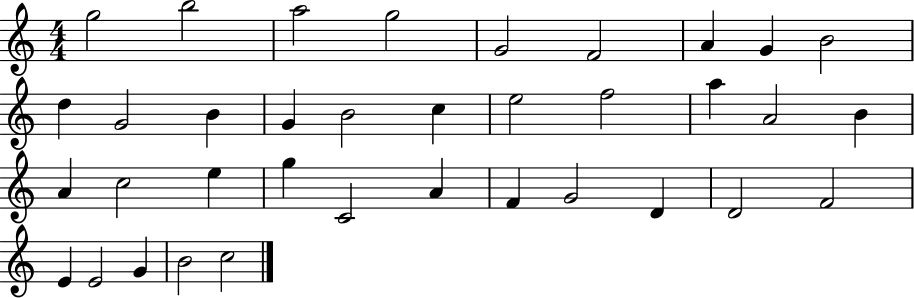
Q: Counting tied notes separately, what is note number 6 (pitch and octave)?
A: F4